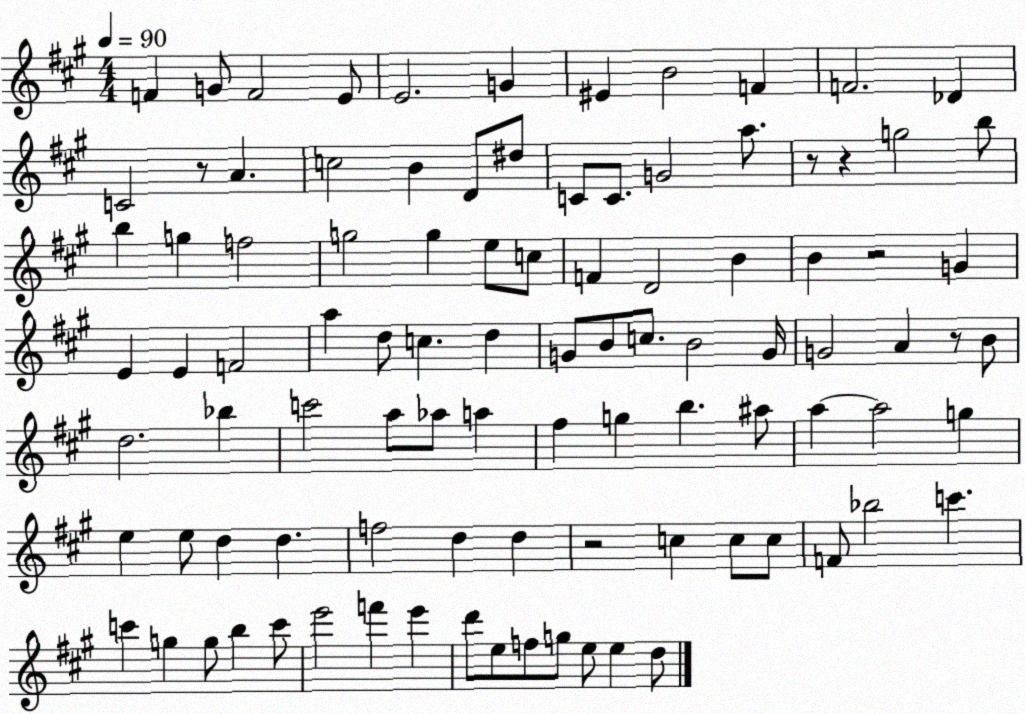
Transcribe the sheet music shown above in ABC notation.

X:1
T:
M:4/4
L:1/8
Q:1/4=90
K:A
=F2 =G =F4 E | E6 =G2 | ^E2 B4 =F2 | =F6 _D2 |
=C4 z A3 | =c4 B2 D ^d | =C =C3/2 =G4 a3/2 | z z2 =g4 b |
b2 =g2 =f4 | =g4 =g2 e =c | =F2 D4 B2 | B2 z4 =G2 |
E2 E2 =F4 | a2 d =c3 d2 | =G B =c3/2 B4 =G/2 | =G4 A2 z B |
d6 _b2 | =c'4 a _a =a2 | f2 =g2 b3 ^a | a2- a4 =g2 |
e2 e d2 d3 | =f4 d2 d2 | z4 =c2 =c =c | =F _b4 =c'3 |
=c'2 =g2 =g b2 =c' | e'4 =f'2 e'2 | d' e =f =g e e2 d |]